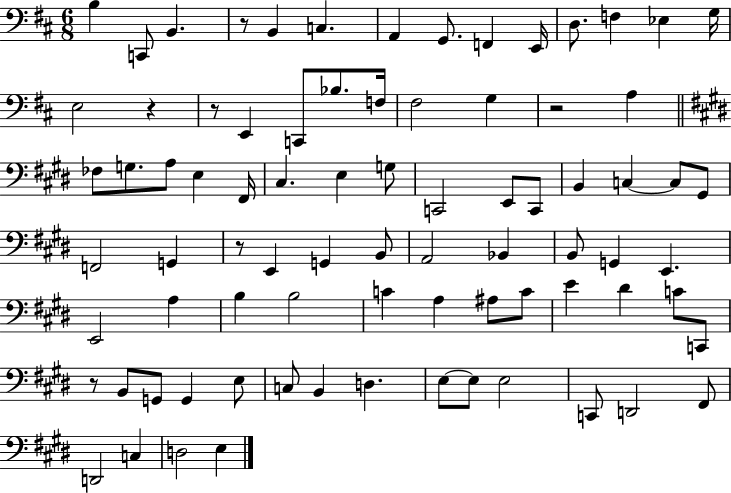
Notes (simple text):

B3/q C2/e B2/q. R/e B2/q C3/q. A2/q G2/e. F2/q E2/s D3/e. F3/q Eb3/q G3/s E3/h R/q R/e E2/q C2/e Bb3/e. F3/s F#3/h G3/q R/h A3/q Fb3/e G3/e. A3/e E3/q F#2/s C#3/q. E3/q G3/e C2/h E2/e C2/e B2/q C3/q C3/e G#2/e F2/h G2/q R/e E2/q G2/q B2/e A2/h Bb2/q B2/e G2/q E2/q. E2/h A3/q B3/q B3/h C4/q A3/q A#3/e C4/e E4/q D#4/q C4/e C2/e R/e B2/e G2/e G2/q E3/e C3/e B2/q D3/q. E3/e E3/e E3/h C2/e D2/h F#2/e D2/h C3/q D3/h E3/q